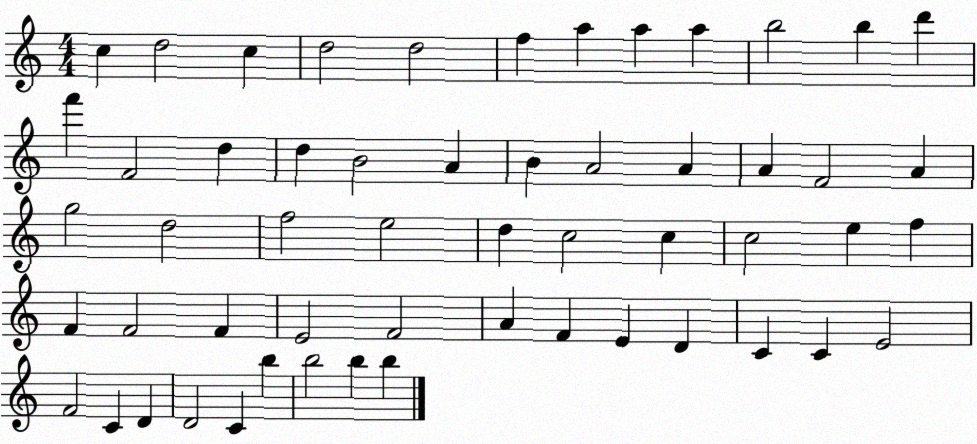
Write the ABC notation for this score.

X:1
T:
M:4/4
L:1/8
K:C
c2 d4 c2 | d4 d4 | f2 a2 a2 a2 | b4 b2 d'2 |
f'2 F4 d2 | d2 B4 A2 | B2 A4 A2 | A2 F4 A2 |
g4 d4 | f4 e4 | d2 c4 c2 | c4 e2 f2 |
F2 F4 F2 | E4 F4 | A2 F2 E2 D2 | C2 C2 E4 |
F4 C2 D2 | D4 C2 b2 | b4 b2 b2 |]